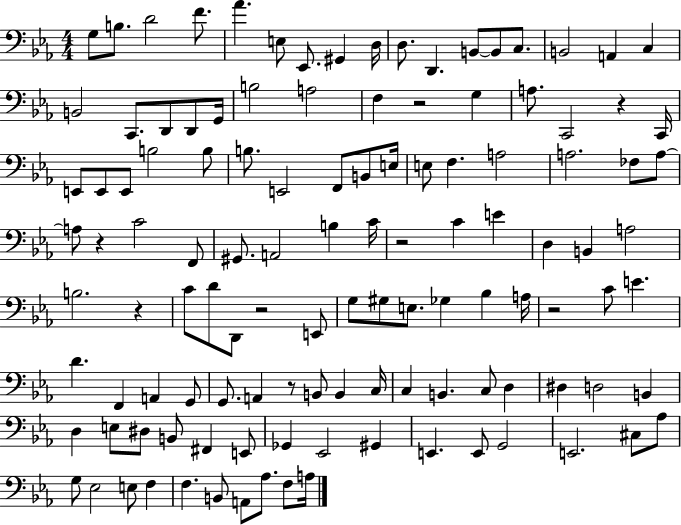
{
  \clef bass
  \numericTimeSignature
  \time 4/4
  \key ees \major
  g8 b8. d'2 f'8. | aes'4. e8 ees,8. gis,4 d16 | d8. d,4. b,8~ b,8 c8. | b,2 a,4 c4 | \break b,2 c,8. d,8 d,8 g,16 | b2 a2 | f4 r2 g4 | a8. c,2 r4 c,16 | \break e,8 e,8 e,8 b2 b8 | b8. e,2 f,8 b,8 e16 | e8 f4. a2 | a2. fes8 a8~ | \break a8 r4 c'2 f,8 | gis,8. a,2 b4 c'16 | r2 c'4 e'4 | d4 b,4 a2 | \break b2. r4 | c'8 d'8 d,8 r2 e,8 | g8 gis8 e8. ges4 bes4 a16 | r2 c'8 e'4. | \break d'4. f,4 a,4 g,8 | g,8. a,4 r8 b,8 b,4 c16 | c4 b,4. c8 d4 | dis4 d2 b,4 | \break d4 e8 dis8 b,8 fis,4 e,8 | ges,4 ees,2 gis,4 | e,4. e,8 g,2 | e,2. cis8 aes8 | \break g8 ees2 e8 f4 | f4. b,8 a,8 aes8. f8 a16 | \bar "|."
}